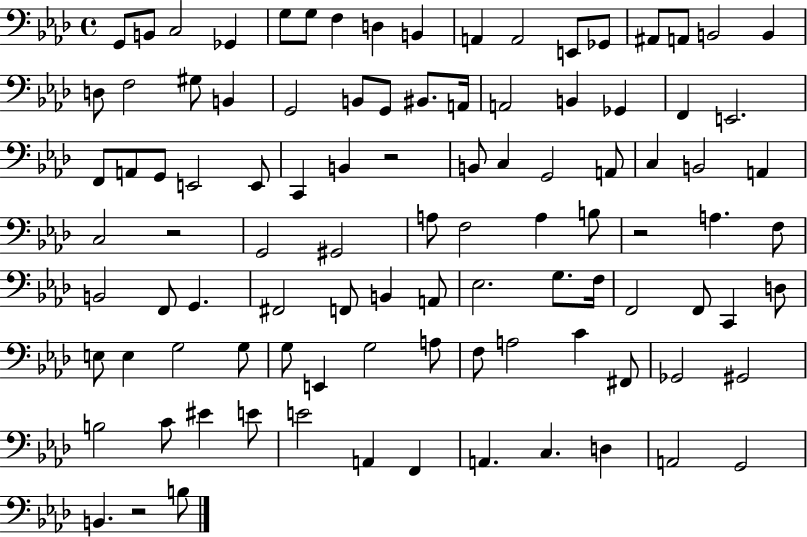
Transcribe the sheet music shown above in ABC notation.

X:1
T:
M:C
L:1/8
K:Ab clef=bass
G,, =B,, C,4 _G,,2 | G, G, F,2 =D,2 =B,,2 | =A,,2 =A,,4 =E,, _G,, | ^A,, =A,, =B,,4 =B,,2 |
=D, F,4 ^G, =B,,2 | G,,4 =B,, G,, ^B,,3/2 =A,,/2 | =A,,4 =B,,2 _G,,2 | F,,2 =E,,6 |
F,, =A,, G,, =E,,4 =E,, | C,,2 =B,,2 z4 | =B,, C,2 G,,4 =A,, | C,2 =B,,4 =A,,2 |
C,4 z4 | G,,4 ^G,,4 | =A, F,4 =A,2 =B, | z4 =A,3 F, |
=B,,4 F,, G,,3 | ^F,,4 =F,, =B,,2 =A,, | E,6 G,3/2 F,/2 | F,,4 F,, C,,2 =D, |
=E, =E,2 G,4 G, | G, =E,,2 G,4 =A, | F, =A,4 C2 ^F,, | _G,,4 ^G,,4 |
=B,4 C ^E2 =E | =E4 =A,,2 F,,2 | =A,,3 C,3 =D,2 | =A,,4 G,,4 |
=B,,3 z4 =B, |]